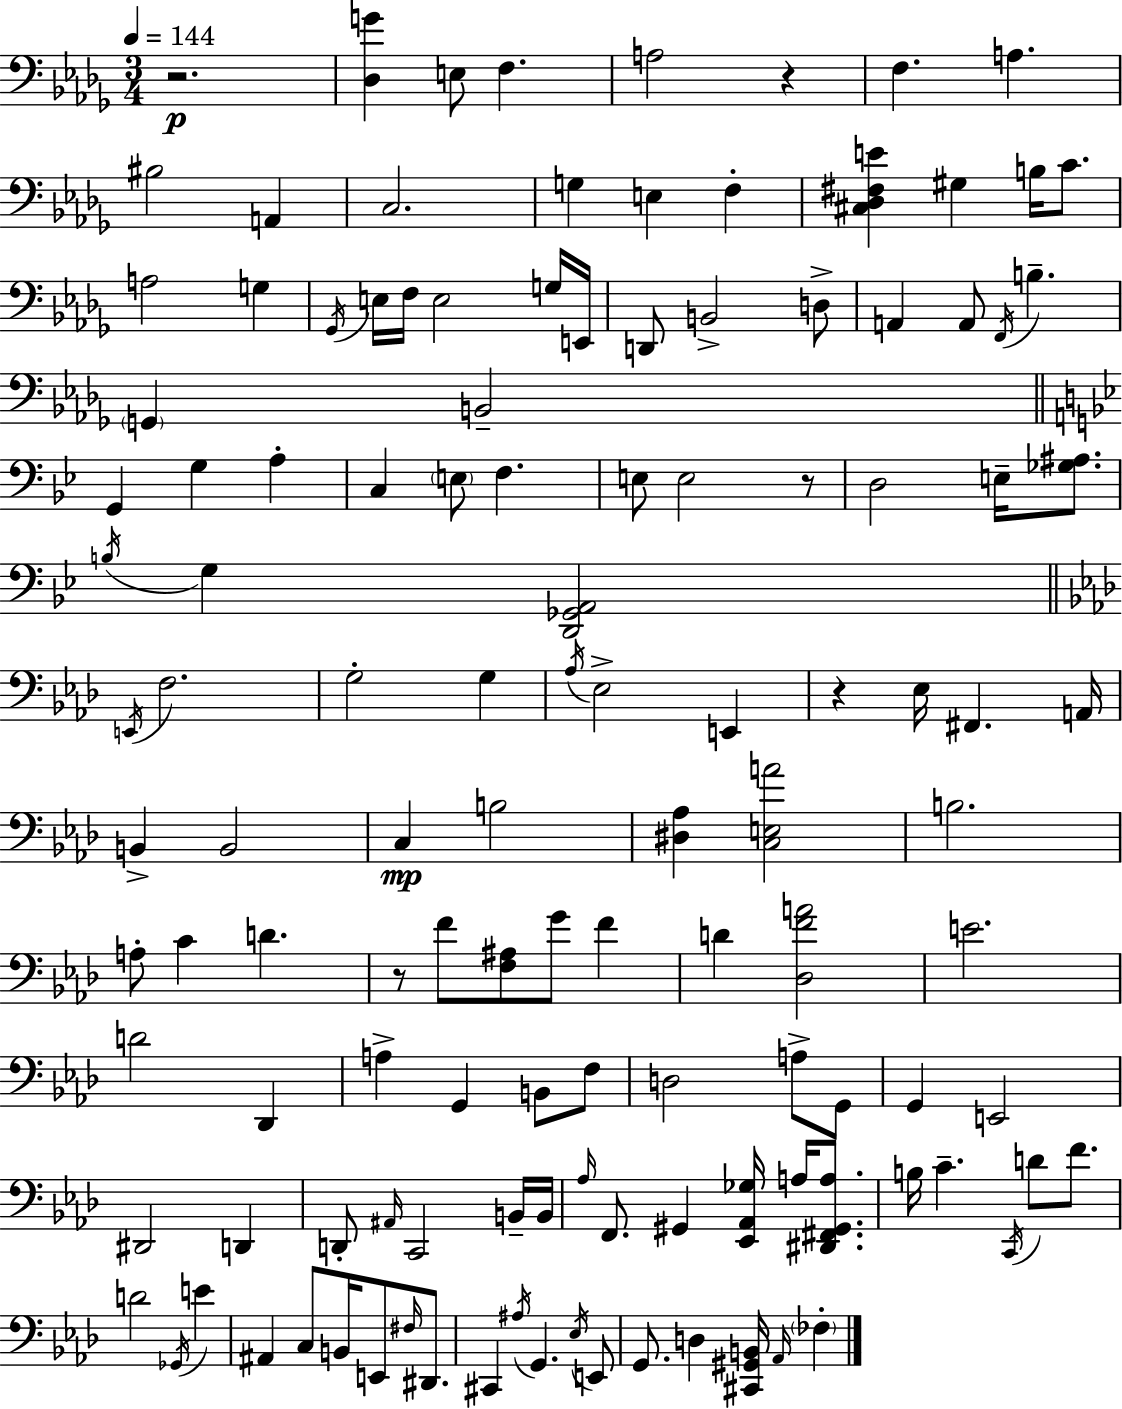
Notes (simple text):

R/h. [Db3,G4]/q E3/e F3/q. A3/h R/q F3/q. A3/q. B#3/h A2/q C3/h. G3/q E3/q F3/q [C#3,Db3,F#3,E4]/q G#3/q B3/s C4/e. A3/h G3/q {Gb2/s} E3/s F3/s E3/h G3/s E2/s D2/e B2/h D3/e A2/q A2/e {F2/s} B3/q. G2/q B2/h G2/q G3/q A3/q C3/q E3/e F3/q. E3/e E3/h R/e D3/h E3/s [Gb3,A#3]/e. {B3/s} G3/q [D2,Gb2,A2]/h {E2/s} F3/h. G3/h G3/q {Ab3/s} Eb3/h E2/q R/q Eb3/s F#2/q. A2/s B2/q B2/h C3/q B3/h [D#3,Ab3]/q [C3,E3,A4]/h B3/h. A3/e C4/q D4/q. R/e F4/e [F3,A#3]/e G4/e F4/q D4/q [Db3,F4,A4]/h E4/h. D4/h Db2/q A3/q G2/q B2/e F3/e D3/h A3/e G2/e G2/q E2/h D#2/h D2/q D2/e {A#2/s} C2/h B2/s B2/s {Ab3/s} F2/e. G#2/q [Eb2,Ab2,Gb3]/s A3/s [D#2,F#2,G#2,A3]/e. B3/s C4/q. {C2/s} D4/e F4/e. D4/h {Gb2/s} E4/q A#2/q C3/e B2/s E2/e {F#3/s} D#2/e. C#2/q {A#3/s} G2/q. {Eb3/s} E2/e G2/e. D3/q [C#2,G#2,B2]/s {Ab2/s} Fb3/q